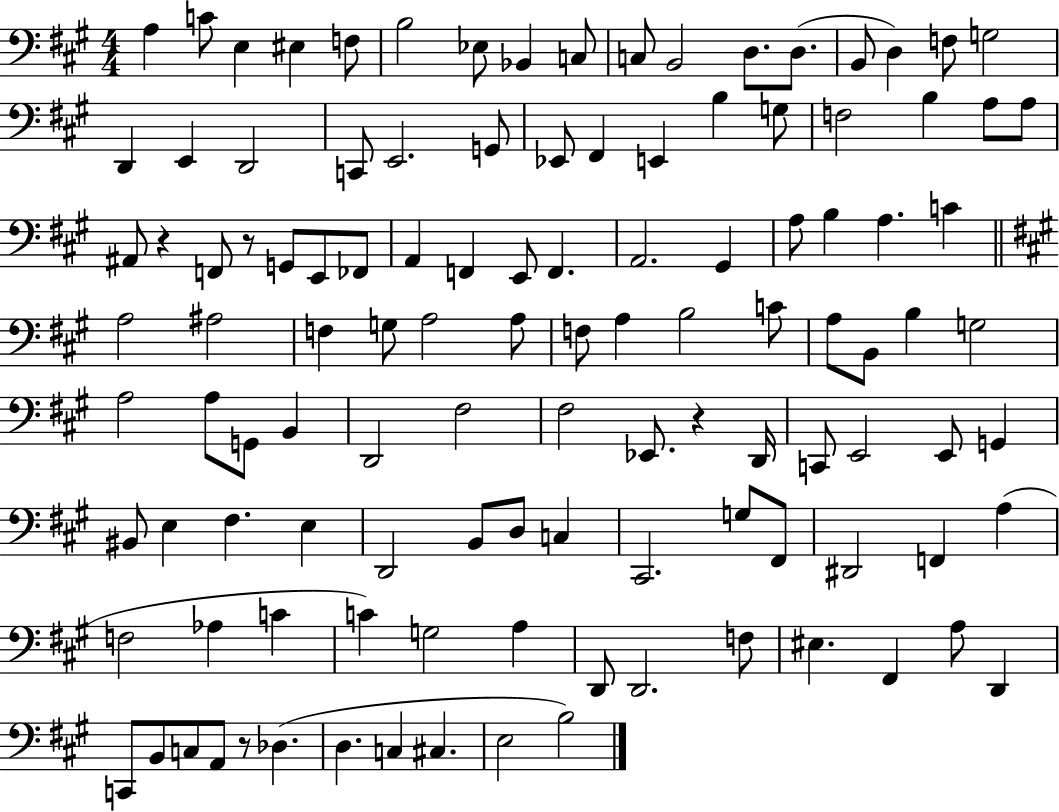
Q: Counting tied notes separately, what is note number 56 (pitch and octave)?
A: B3